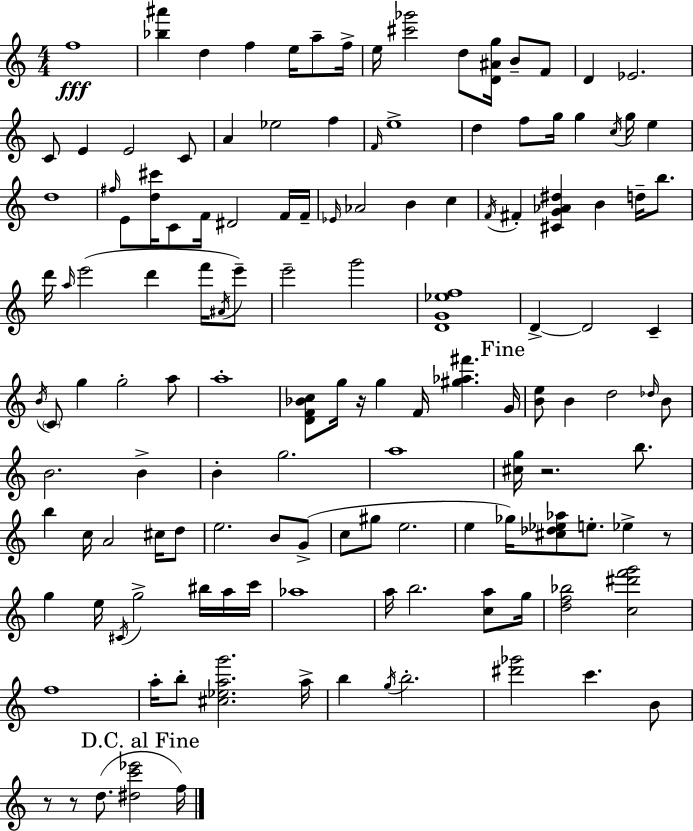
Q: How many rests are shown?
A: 5